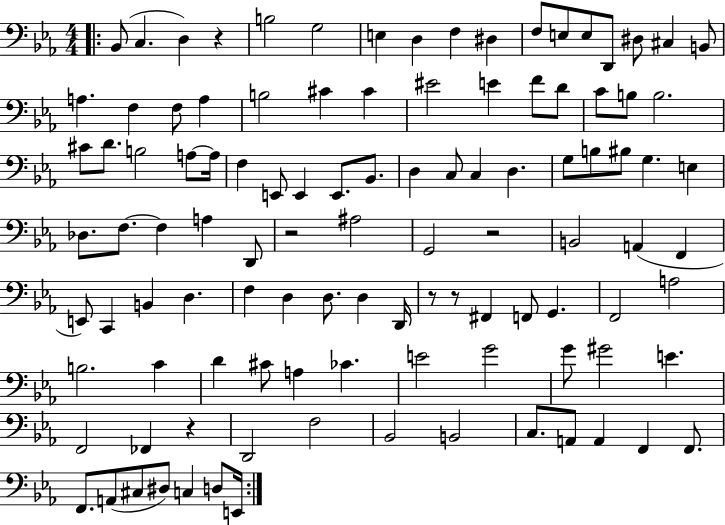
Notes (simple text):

Bb2/e C3/q. D3/q R/q B3/h G3/h E3/q D3/q F3/q D#3/q F3/e E3/e E3/e D2/e D#3/e C#3/q B2/e A3/q. F3/q F3/e A3/q B3/h C#4/q C#4/q E#4/h E4/q F4/e D4/e C4/e B3/e B3/h. C#4/e D4/e. B3/h A3/e A3/s F3/q E2/e E2/q E2/e. Bb2/e. D3/q C3/e C3/q D3/q. G3/e B3/e B#3/e G3/q. E3/q Db3/e. F3/e. F3/q A3/q D2/e R/h A#3/h G2/h R/h B2/h A2/q F2/q E2/e C2/q B2/q D3/q. F3/q D3/q D3/e. D3/q D2/s R/e R/e F#2/q F2/e G2/q. F2/h A3/h B3/h. C4/q D4/q C#4/e A3/q Cb4/q. E4/h G4/h G4/e G#4/h E4/q. F2/h Fb2/q R/q D2/h F3/h Bb2/h B2/h C3/e. A2/e A2/q F2/q F2/e. F2/e. A2/e C#3/e D#3/e C3/q D3/e E2/s